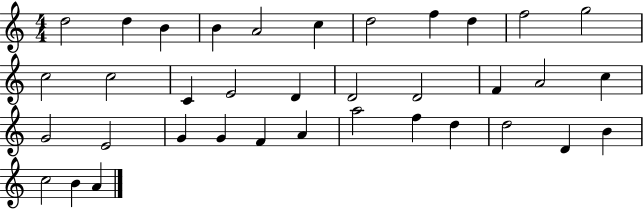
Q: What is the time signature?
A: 4/4